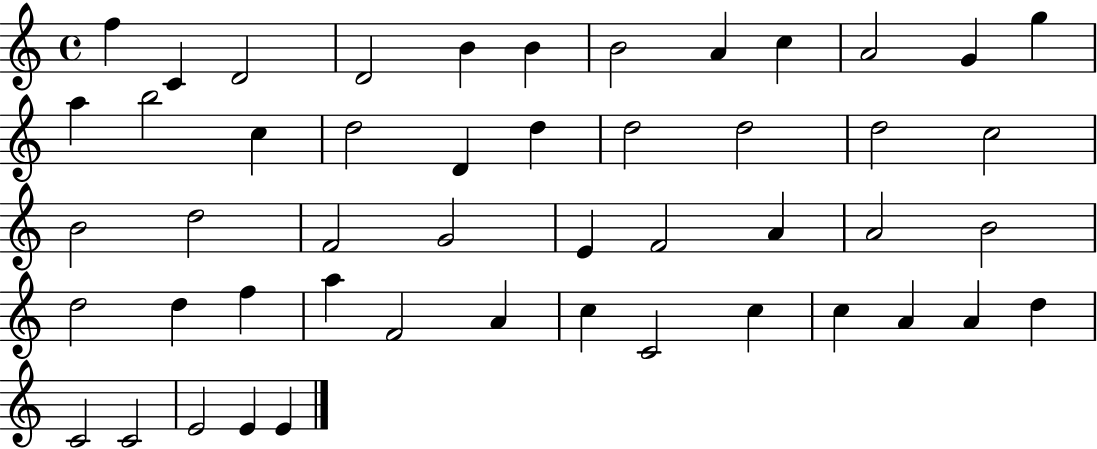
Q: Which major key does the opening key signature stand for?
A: C major